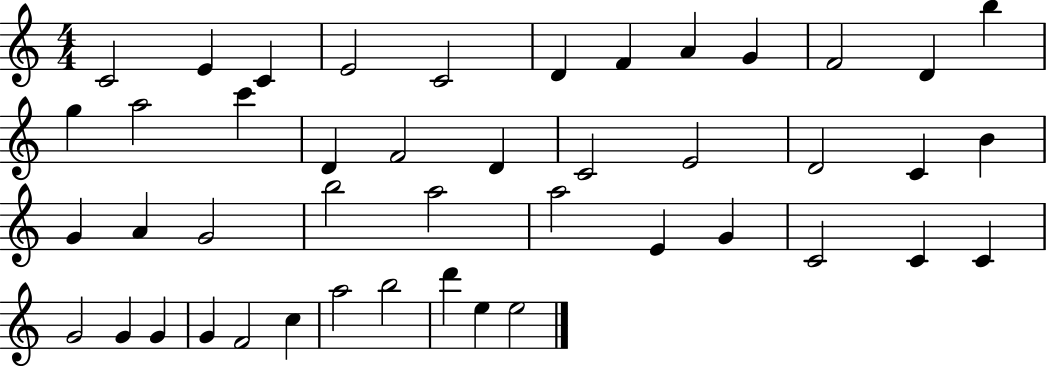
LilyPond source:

{
  \clef treble
  \numericTimeSignature
  \time 4/4
  \key c \major
  c'2 e'4 c'4 | e'2 c'2 | d'4 f'4 a'4 g'4 | f'2 d'4 b''4 | \break g''4 a''2 c'''4 | d'4 f'2 d'4 | c'2 e'2 | d'2 c'4 b'4 | \break g'4 a'4 g'2 | b''2 a''2 | a''2 e'4 g'4 | c'2 c'4 c'4 | \break g'2 g'4 g'4 | g'4 f'2 c''4 | a''2 b''2 | d'''4 e''4 e''2 | \break \bar "|."
}